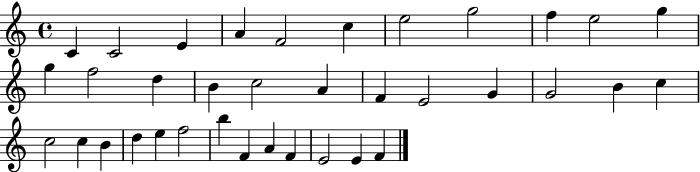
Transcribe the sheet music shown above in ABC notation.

X:1
T:
M:C
L:1/8
K:C
C2 C4 E2 | A2 F4 c2 | e4 g4 | f2 e4 g2 |
g2 f4 d2 | B2 c4 A2 | F2 E4 G2 | G4 B2 c2 |
c4 c2 B2 | d2 e2 f4 | b2 F2 A2 F2 | E4 E2 F2 |]